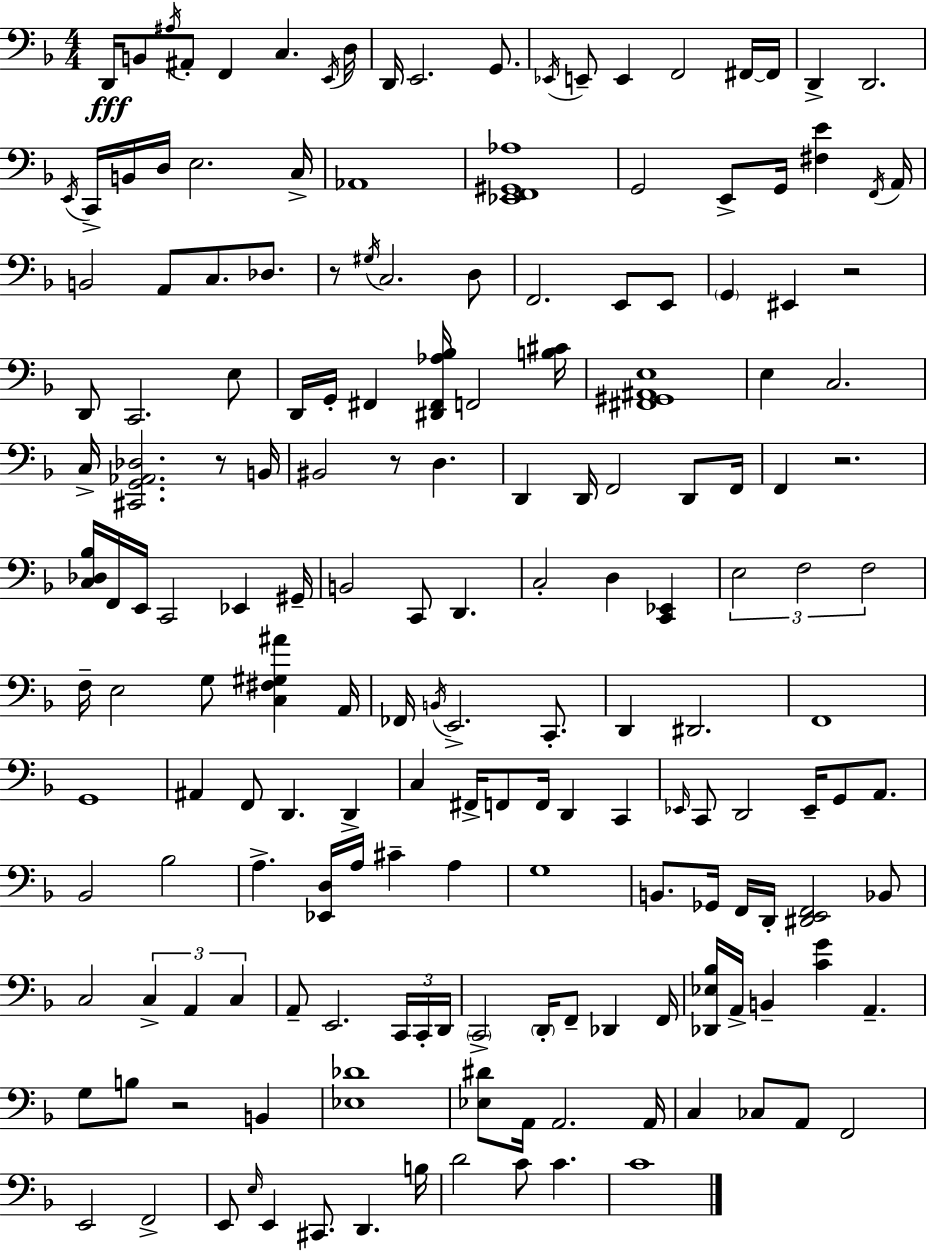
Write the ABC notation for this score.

X:1
T:
M:4/4
L:1/8
K:Dm clef=bass
!fff!D,,/2 =B,, {/^A,/2} .^A,, F,,2 C,3 {/E,,/2} D,/2 | D,,/2 E,,6 G,,3/2 | {/_E,,/2} !tenuto!=E,, =E,,2 F,,4 ^F,,/2- ^F,,/2 | !accent!D,,2 D,,6 |
{/E,,/2} !accent!C,,/2 =B,,/2 D,/2 E,6 !accent!C,/2 | _A,,8 | [_E,,F,,^G,,_A,]8 | G,,4 !accent!E,, G,,/2 [^F,E]2 {/=F,,/2} A,,/2 |
=B,,4 A,, C,3/2 _D,3/2 | z {/^G,/2} C,6 D, | F,,6 E,, E,, | G,,2 ^E,,2 z4 |
D,, C,,6 E, | D,,/2 .G,,/2 ^F,,2 [^D,,^F,,_A,B,]/2 =F,,4 [=B,^C]/2 | [^F,,^G,,^A,,E,]8 | E,2 C,6 |
!accent!C,/2 [^C,,G,,_A,,_D,]6 z =B,,/2 | ^B,,4 z D,3 | D,,2 D,,/2 F,,4 D,, F,,/2 | F,,2 z6 |
[C,_D,B,]/2 F,,/2 E,,/2 C,,4 _E,,2 !tenuto!^G,,/2 | =B,,4 C,, D,,3 | .C,4 D,2 [C,,_E,,]2 | (3E,4 F,4 F,4 |
!tenuto!F,/2 E,4 G, [C,^F,^G,^A]2 =A,,/2 | _F,,/2 {/=B,,/2} !accent!E,,6 .C,,3/2 | D,,2 ^D,,6 | F,,8 |
G,,8 | ^A,,2 F,, D,,3 !accent!D,,2 | C,2 !accent!^F,,/2 =F,, =F,,/2 D,,2 C,,2 | {_E,,/2} C,, D,,4 !tenuto!_E,,/2 G,, A,,3/2 |
B,,4 B,4 | !accent!A,3 [_E,,D,]/2 A,/2 !tenuto!^C2 A,2 | G,8 | =B,,3/2 _G,,/2 F,,/2 .D,,/2 [^D,,E,,F,,]4 _B,, |
C,4 (3!accent!C,2 A,,2 C,2 | !tenuto!A,, E,,6 (3C,,/2 .C,,/2 D,,/2 | !accent!C,,4 .D,,/2 !tenuto!F,, _D,,2 F,,/2 | [_D,,_E,B,]/2 !accent!A,,/2 !tenuto!=B,,2 [CG]2 !tenuto!A,,3 |
G, =B, z4 =B,,2 | [_E,_D]8 | [_E,^D] A,,/2 A,,6 A,,/2 | C,2 _C, A,, F,,4 |
E,,4 !accent!F,,4 | E,, {E,/2} E,,2 ^C,,3/2 D,,3 =B,/2 | D4 C C3 | C8 |]